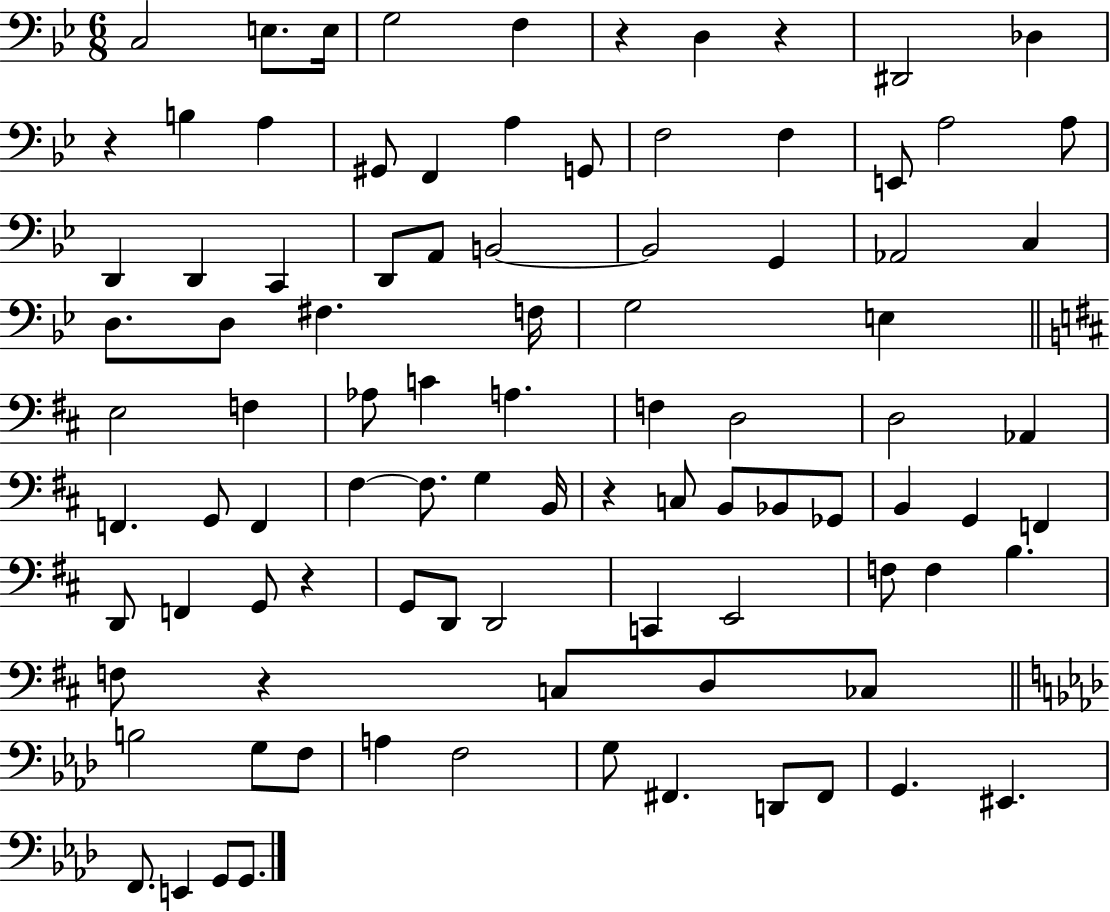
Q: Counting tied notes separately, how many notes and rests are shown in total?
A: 94